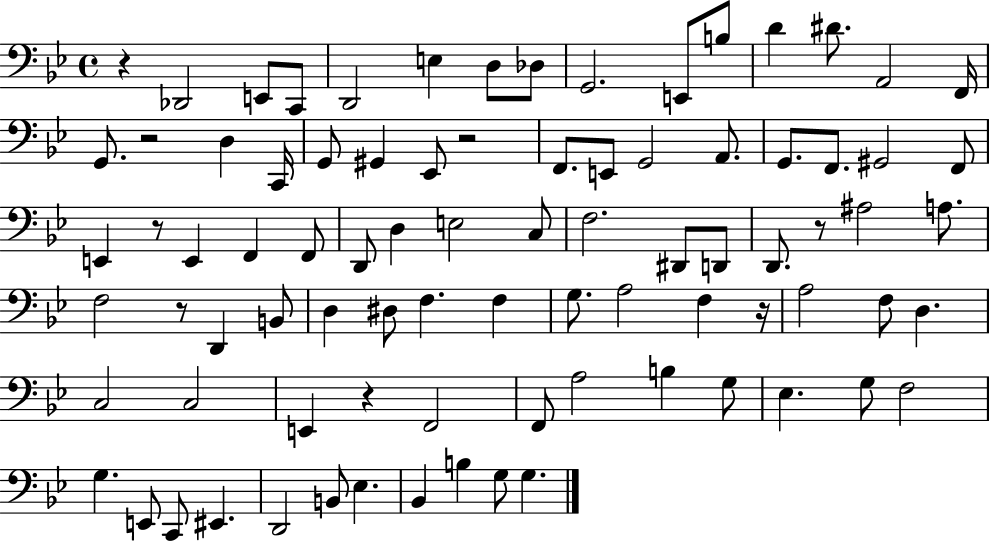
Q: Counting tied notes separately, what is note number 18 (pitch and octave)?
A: G2